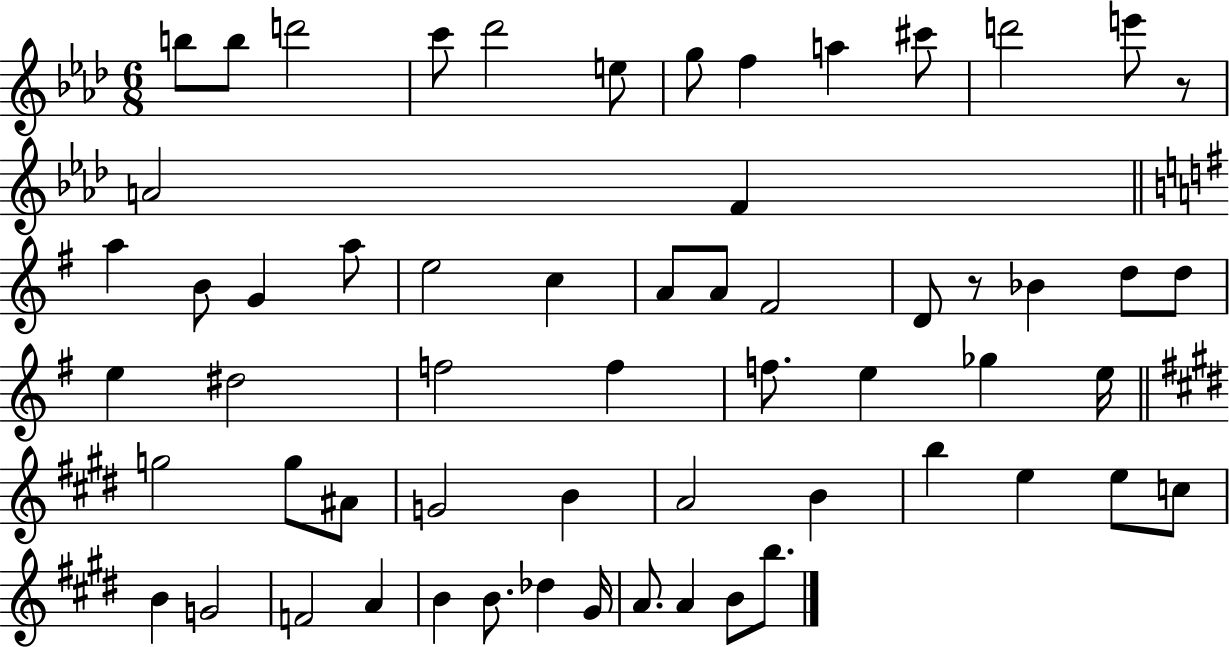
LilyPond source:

{
  \clef treble
  \numericTimeSignature
  \time 6/8
  \key aes \major
  b''8 b''8 d'''2 | c'''8 des'''2 e''8 | g''8 f''4 a''4 cis'''8 | d'''2 e'''8 r8 | \break a'2 f'4 | \bar "||" \break \key e \minor a''4 b'8 g'4 a''8 | e''2 c''4 | a'8 a'8 fis'2 | d'8 r8 bes'4 d''8 d''8 | \break e''4 dis''2 | f''2 f''4 | f''8. e''4 ges''4 e''16 | \bar "||" \break \key e \major g''2 g''8 ais'8 | g'2 b'4 | a'2 b'4 | b''4 e''4 e''8 c''8 | \break b'4 g'2 | f'2 a'4 | b'4 b'8. des''4 gis'16 | a'8. a'4 b'8 b''8. | \break \bar "|."
}